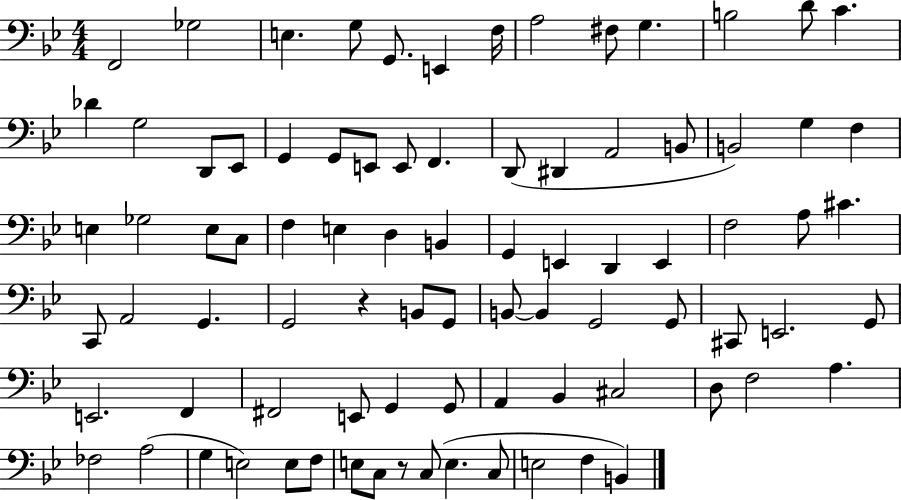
X:1
T:
M:4/4
L:1/8
K:Bb clef=bass
F,,4 _G,4 | =E,3 G, G,,3/2 =E,,2 F,/2 | A,4 ^F, G,3 | =B,4 D C3 |
_D2 G,4 =D,, E,, | G,,2 G,, =E,, =E,, F,,3 | (D,, ^D,,2 A,,4 =B,, | =B,,4) G,2 F,2 |
=E,2 _G,4 =E, C, | F,2 =E,2 D,2 =B,,2 | G,,2 =E,,2 D,,2 =E,,2 | F,4 A, ^C3 |
C,, A,,4 G,,3 | G,,4 z2 =B,, G,, | =B,,- =B,,2 G,,4 G,, | ^C,, =E,,6 G,, |
=E,,6 F,,2 | ^F,,4 =E,, G,,2 G,, | A,,2 B,,2 ^C,4 | D, F,4 A,3 |
_F,4 (A,4 | G,2 =E,4) =E, F, | =E, C, z (C, =E,3 C, | =E,4 F,2 =B,,2) |]